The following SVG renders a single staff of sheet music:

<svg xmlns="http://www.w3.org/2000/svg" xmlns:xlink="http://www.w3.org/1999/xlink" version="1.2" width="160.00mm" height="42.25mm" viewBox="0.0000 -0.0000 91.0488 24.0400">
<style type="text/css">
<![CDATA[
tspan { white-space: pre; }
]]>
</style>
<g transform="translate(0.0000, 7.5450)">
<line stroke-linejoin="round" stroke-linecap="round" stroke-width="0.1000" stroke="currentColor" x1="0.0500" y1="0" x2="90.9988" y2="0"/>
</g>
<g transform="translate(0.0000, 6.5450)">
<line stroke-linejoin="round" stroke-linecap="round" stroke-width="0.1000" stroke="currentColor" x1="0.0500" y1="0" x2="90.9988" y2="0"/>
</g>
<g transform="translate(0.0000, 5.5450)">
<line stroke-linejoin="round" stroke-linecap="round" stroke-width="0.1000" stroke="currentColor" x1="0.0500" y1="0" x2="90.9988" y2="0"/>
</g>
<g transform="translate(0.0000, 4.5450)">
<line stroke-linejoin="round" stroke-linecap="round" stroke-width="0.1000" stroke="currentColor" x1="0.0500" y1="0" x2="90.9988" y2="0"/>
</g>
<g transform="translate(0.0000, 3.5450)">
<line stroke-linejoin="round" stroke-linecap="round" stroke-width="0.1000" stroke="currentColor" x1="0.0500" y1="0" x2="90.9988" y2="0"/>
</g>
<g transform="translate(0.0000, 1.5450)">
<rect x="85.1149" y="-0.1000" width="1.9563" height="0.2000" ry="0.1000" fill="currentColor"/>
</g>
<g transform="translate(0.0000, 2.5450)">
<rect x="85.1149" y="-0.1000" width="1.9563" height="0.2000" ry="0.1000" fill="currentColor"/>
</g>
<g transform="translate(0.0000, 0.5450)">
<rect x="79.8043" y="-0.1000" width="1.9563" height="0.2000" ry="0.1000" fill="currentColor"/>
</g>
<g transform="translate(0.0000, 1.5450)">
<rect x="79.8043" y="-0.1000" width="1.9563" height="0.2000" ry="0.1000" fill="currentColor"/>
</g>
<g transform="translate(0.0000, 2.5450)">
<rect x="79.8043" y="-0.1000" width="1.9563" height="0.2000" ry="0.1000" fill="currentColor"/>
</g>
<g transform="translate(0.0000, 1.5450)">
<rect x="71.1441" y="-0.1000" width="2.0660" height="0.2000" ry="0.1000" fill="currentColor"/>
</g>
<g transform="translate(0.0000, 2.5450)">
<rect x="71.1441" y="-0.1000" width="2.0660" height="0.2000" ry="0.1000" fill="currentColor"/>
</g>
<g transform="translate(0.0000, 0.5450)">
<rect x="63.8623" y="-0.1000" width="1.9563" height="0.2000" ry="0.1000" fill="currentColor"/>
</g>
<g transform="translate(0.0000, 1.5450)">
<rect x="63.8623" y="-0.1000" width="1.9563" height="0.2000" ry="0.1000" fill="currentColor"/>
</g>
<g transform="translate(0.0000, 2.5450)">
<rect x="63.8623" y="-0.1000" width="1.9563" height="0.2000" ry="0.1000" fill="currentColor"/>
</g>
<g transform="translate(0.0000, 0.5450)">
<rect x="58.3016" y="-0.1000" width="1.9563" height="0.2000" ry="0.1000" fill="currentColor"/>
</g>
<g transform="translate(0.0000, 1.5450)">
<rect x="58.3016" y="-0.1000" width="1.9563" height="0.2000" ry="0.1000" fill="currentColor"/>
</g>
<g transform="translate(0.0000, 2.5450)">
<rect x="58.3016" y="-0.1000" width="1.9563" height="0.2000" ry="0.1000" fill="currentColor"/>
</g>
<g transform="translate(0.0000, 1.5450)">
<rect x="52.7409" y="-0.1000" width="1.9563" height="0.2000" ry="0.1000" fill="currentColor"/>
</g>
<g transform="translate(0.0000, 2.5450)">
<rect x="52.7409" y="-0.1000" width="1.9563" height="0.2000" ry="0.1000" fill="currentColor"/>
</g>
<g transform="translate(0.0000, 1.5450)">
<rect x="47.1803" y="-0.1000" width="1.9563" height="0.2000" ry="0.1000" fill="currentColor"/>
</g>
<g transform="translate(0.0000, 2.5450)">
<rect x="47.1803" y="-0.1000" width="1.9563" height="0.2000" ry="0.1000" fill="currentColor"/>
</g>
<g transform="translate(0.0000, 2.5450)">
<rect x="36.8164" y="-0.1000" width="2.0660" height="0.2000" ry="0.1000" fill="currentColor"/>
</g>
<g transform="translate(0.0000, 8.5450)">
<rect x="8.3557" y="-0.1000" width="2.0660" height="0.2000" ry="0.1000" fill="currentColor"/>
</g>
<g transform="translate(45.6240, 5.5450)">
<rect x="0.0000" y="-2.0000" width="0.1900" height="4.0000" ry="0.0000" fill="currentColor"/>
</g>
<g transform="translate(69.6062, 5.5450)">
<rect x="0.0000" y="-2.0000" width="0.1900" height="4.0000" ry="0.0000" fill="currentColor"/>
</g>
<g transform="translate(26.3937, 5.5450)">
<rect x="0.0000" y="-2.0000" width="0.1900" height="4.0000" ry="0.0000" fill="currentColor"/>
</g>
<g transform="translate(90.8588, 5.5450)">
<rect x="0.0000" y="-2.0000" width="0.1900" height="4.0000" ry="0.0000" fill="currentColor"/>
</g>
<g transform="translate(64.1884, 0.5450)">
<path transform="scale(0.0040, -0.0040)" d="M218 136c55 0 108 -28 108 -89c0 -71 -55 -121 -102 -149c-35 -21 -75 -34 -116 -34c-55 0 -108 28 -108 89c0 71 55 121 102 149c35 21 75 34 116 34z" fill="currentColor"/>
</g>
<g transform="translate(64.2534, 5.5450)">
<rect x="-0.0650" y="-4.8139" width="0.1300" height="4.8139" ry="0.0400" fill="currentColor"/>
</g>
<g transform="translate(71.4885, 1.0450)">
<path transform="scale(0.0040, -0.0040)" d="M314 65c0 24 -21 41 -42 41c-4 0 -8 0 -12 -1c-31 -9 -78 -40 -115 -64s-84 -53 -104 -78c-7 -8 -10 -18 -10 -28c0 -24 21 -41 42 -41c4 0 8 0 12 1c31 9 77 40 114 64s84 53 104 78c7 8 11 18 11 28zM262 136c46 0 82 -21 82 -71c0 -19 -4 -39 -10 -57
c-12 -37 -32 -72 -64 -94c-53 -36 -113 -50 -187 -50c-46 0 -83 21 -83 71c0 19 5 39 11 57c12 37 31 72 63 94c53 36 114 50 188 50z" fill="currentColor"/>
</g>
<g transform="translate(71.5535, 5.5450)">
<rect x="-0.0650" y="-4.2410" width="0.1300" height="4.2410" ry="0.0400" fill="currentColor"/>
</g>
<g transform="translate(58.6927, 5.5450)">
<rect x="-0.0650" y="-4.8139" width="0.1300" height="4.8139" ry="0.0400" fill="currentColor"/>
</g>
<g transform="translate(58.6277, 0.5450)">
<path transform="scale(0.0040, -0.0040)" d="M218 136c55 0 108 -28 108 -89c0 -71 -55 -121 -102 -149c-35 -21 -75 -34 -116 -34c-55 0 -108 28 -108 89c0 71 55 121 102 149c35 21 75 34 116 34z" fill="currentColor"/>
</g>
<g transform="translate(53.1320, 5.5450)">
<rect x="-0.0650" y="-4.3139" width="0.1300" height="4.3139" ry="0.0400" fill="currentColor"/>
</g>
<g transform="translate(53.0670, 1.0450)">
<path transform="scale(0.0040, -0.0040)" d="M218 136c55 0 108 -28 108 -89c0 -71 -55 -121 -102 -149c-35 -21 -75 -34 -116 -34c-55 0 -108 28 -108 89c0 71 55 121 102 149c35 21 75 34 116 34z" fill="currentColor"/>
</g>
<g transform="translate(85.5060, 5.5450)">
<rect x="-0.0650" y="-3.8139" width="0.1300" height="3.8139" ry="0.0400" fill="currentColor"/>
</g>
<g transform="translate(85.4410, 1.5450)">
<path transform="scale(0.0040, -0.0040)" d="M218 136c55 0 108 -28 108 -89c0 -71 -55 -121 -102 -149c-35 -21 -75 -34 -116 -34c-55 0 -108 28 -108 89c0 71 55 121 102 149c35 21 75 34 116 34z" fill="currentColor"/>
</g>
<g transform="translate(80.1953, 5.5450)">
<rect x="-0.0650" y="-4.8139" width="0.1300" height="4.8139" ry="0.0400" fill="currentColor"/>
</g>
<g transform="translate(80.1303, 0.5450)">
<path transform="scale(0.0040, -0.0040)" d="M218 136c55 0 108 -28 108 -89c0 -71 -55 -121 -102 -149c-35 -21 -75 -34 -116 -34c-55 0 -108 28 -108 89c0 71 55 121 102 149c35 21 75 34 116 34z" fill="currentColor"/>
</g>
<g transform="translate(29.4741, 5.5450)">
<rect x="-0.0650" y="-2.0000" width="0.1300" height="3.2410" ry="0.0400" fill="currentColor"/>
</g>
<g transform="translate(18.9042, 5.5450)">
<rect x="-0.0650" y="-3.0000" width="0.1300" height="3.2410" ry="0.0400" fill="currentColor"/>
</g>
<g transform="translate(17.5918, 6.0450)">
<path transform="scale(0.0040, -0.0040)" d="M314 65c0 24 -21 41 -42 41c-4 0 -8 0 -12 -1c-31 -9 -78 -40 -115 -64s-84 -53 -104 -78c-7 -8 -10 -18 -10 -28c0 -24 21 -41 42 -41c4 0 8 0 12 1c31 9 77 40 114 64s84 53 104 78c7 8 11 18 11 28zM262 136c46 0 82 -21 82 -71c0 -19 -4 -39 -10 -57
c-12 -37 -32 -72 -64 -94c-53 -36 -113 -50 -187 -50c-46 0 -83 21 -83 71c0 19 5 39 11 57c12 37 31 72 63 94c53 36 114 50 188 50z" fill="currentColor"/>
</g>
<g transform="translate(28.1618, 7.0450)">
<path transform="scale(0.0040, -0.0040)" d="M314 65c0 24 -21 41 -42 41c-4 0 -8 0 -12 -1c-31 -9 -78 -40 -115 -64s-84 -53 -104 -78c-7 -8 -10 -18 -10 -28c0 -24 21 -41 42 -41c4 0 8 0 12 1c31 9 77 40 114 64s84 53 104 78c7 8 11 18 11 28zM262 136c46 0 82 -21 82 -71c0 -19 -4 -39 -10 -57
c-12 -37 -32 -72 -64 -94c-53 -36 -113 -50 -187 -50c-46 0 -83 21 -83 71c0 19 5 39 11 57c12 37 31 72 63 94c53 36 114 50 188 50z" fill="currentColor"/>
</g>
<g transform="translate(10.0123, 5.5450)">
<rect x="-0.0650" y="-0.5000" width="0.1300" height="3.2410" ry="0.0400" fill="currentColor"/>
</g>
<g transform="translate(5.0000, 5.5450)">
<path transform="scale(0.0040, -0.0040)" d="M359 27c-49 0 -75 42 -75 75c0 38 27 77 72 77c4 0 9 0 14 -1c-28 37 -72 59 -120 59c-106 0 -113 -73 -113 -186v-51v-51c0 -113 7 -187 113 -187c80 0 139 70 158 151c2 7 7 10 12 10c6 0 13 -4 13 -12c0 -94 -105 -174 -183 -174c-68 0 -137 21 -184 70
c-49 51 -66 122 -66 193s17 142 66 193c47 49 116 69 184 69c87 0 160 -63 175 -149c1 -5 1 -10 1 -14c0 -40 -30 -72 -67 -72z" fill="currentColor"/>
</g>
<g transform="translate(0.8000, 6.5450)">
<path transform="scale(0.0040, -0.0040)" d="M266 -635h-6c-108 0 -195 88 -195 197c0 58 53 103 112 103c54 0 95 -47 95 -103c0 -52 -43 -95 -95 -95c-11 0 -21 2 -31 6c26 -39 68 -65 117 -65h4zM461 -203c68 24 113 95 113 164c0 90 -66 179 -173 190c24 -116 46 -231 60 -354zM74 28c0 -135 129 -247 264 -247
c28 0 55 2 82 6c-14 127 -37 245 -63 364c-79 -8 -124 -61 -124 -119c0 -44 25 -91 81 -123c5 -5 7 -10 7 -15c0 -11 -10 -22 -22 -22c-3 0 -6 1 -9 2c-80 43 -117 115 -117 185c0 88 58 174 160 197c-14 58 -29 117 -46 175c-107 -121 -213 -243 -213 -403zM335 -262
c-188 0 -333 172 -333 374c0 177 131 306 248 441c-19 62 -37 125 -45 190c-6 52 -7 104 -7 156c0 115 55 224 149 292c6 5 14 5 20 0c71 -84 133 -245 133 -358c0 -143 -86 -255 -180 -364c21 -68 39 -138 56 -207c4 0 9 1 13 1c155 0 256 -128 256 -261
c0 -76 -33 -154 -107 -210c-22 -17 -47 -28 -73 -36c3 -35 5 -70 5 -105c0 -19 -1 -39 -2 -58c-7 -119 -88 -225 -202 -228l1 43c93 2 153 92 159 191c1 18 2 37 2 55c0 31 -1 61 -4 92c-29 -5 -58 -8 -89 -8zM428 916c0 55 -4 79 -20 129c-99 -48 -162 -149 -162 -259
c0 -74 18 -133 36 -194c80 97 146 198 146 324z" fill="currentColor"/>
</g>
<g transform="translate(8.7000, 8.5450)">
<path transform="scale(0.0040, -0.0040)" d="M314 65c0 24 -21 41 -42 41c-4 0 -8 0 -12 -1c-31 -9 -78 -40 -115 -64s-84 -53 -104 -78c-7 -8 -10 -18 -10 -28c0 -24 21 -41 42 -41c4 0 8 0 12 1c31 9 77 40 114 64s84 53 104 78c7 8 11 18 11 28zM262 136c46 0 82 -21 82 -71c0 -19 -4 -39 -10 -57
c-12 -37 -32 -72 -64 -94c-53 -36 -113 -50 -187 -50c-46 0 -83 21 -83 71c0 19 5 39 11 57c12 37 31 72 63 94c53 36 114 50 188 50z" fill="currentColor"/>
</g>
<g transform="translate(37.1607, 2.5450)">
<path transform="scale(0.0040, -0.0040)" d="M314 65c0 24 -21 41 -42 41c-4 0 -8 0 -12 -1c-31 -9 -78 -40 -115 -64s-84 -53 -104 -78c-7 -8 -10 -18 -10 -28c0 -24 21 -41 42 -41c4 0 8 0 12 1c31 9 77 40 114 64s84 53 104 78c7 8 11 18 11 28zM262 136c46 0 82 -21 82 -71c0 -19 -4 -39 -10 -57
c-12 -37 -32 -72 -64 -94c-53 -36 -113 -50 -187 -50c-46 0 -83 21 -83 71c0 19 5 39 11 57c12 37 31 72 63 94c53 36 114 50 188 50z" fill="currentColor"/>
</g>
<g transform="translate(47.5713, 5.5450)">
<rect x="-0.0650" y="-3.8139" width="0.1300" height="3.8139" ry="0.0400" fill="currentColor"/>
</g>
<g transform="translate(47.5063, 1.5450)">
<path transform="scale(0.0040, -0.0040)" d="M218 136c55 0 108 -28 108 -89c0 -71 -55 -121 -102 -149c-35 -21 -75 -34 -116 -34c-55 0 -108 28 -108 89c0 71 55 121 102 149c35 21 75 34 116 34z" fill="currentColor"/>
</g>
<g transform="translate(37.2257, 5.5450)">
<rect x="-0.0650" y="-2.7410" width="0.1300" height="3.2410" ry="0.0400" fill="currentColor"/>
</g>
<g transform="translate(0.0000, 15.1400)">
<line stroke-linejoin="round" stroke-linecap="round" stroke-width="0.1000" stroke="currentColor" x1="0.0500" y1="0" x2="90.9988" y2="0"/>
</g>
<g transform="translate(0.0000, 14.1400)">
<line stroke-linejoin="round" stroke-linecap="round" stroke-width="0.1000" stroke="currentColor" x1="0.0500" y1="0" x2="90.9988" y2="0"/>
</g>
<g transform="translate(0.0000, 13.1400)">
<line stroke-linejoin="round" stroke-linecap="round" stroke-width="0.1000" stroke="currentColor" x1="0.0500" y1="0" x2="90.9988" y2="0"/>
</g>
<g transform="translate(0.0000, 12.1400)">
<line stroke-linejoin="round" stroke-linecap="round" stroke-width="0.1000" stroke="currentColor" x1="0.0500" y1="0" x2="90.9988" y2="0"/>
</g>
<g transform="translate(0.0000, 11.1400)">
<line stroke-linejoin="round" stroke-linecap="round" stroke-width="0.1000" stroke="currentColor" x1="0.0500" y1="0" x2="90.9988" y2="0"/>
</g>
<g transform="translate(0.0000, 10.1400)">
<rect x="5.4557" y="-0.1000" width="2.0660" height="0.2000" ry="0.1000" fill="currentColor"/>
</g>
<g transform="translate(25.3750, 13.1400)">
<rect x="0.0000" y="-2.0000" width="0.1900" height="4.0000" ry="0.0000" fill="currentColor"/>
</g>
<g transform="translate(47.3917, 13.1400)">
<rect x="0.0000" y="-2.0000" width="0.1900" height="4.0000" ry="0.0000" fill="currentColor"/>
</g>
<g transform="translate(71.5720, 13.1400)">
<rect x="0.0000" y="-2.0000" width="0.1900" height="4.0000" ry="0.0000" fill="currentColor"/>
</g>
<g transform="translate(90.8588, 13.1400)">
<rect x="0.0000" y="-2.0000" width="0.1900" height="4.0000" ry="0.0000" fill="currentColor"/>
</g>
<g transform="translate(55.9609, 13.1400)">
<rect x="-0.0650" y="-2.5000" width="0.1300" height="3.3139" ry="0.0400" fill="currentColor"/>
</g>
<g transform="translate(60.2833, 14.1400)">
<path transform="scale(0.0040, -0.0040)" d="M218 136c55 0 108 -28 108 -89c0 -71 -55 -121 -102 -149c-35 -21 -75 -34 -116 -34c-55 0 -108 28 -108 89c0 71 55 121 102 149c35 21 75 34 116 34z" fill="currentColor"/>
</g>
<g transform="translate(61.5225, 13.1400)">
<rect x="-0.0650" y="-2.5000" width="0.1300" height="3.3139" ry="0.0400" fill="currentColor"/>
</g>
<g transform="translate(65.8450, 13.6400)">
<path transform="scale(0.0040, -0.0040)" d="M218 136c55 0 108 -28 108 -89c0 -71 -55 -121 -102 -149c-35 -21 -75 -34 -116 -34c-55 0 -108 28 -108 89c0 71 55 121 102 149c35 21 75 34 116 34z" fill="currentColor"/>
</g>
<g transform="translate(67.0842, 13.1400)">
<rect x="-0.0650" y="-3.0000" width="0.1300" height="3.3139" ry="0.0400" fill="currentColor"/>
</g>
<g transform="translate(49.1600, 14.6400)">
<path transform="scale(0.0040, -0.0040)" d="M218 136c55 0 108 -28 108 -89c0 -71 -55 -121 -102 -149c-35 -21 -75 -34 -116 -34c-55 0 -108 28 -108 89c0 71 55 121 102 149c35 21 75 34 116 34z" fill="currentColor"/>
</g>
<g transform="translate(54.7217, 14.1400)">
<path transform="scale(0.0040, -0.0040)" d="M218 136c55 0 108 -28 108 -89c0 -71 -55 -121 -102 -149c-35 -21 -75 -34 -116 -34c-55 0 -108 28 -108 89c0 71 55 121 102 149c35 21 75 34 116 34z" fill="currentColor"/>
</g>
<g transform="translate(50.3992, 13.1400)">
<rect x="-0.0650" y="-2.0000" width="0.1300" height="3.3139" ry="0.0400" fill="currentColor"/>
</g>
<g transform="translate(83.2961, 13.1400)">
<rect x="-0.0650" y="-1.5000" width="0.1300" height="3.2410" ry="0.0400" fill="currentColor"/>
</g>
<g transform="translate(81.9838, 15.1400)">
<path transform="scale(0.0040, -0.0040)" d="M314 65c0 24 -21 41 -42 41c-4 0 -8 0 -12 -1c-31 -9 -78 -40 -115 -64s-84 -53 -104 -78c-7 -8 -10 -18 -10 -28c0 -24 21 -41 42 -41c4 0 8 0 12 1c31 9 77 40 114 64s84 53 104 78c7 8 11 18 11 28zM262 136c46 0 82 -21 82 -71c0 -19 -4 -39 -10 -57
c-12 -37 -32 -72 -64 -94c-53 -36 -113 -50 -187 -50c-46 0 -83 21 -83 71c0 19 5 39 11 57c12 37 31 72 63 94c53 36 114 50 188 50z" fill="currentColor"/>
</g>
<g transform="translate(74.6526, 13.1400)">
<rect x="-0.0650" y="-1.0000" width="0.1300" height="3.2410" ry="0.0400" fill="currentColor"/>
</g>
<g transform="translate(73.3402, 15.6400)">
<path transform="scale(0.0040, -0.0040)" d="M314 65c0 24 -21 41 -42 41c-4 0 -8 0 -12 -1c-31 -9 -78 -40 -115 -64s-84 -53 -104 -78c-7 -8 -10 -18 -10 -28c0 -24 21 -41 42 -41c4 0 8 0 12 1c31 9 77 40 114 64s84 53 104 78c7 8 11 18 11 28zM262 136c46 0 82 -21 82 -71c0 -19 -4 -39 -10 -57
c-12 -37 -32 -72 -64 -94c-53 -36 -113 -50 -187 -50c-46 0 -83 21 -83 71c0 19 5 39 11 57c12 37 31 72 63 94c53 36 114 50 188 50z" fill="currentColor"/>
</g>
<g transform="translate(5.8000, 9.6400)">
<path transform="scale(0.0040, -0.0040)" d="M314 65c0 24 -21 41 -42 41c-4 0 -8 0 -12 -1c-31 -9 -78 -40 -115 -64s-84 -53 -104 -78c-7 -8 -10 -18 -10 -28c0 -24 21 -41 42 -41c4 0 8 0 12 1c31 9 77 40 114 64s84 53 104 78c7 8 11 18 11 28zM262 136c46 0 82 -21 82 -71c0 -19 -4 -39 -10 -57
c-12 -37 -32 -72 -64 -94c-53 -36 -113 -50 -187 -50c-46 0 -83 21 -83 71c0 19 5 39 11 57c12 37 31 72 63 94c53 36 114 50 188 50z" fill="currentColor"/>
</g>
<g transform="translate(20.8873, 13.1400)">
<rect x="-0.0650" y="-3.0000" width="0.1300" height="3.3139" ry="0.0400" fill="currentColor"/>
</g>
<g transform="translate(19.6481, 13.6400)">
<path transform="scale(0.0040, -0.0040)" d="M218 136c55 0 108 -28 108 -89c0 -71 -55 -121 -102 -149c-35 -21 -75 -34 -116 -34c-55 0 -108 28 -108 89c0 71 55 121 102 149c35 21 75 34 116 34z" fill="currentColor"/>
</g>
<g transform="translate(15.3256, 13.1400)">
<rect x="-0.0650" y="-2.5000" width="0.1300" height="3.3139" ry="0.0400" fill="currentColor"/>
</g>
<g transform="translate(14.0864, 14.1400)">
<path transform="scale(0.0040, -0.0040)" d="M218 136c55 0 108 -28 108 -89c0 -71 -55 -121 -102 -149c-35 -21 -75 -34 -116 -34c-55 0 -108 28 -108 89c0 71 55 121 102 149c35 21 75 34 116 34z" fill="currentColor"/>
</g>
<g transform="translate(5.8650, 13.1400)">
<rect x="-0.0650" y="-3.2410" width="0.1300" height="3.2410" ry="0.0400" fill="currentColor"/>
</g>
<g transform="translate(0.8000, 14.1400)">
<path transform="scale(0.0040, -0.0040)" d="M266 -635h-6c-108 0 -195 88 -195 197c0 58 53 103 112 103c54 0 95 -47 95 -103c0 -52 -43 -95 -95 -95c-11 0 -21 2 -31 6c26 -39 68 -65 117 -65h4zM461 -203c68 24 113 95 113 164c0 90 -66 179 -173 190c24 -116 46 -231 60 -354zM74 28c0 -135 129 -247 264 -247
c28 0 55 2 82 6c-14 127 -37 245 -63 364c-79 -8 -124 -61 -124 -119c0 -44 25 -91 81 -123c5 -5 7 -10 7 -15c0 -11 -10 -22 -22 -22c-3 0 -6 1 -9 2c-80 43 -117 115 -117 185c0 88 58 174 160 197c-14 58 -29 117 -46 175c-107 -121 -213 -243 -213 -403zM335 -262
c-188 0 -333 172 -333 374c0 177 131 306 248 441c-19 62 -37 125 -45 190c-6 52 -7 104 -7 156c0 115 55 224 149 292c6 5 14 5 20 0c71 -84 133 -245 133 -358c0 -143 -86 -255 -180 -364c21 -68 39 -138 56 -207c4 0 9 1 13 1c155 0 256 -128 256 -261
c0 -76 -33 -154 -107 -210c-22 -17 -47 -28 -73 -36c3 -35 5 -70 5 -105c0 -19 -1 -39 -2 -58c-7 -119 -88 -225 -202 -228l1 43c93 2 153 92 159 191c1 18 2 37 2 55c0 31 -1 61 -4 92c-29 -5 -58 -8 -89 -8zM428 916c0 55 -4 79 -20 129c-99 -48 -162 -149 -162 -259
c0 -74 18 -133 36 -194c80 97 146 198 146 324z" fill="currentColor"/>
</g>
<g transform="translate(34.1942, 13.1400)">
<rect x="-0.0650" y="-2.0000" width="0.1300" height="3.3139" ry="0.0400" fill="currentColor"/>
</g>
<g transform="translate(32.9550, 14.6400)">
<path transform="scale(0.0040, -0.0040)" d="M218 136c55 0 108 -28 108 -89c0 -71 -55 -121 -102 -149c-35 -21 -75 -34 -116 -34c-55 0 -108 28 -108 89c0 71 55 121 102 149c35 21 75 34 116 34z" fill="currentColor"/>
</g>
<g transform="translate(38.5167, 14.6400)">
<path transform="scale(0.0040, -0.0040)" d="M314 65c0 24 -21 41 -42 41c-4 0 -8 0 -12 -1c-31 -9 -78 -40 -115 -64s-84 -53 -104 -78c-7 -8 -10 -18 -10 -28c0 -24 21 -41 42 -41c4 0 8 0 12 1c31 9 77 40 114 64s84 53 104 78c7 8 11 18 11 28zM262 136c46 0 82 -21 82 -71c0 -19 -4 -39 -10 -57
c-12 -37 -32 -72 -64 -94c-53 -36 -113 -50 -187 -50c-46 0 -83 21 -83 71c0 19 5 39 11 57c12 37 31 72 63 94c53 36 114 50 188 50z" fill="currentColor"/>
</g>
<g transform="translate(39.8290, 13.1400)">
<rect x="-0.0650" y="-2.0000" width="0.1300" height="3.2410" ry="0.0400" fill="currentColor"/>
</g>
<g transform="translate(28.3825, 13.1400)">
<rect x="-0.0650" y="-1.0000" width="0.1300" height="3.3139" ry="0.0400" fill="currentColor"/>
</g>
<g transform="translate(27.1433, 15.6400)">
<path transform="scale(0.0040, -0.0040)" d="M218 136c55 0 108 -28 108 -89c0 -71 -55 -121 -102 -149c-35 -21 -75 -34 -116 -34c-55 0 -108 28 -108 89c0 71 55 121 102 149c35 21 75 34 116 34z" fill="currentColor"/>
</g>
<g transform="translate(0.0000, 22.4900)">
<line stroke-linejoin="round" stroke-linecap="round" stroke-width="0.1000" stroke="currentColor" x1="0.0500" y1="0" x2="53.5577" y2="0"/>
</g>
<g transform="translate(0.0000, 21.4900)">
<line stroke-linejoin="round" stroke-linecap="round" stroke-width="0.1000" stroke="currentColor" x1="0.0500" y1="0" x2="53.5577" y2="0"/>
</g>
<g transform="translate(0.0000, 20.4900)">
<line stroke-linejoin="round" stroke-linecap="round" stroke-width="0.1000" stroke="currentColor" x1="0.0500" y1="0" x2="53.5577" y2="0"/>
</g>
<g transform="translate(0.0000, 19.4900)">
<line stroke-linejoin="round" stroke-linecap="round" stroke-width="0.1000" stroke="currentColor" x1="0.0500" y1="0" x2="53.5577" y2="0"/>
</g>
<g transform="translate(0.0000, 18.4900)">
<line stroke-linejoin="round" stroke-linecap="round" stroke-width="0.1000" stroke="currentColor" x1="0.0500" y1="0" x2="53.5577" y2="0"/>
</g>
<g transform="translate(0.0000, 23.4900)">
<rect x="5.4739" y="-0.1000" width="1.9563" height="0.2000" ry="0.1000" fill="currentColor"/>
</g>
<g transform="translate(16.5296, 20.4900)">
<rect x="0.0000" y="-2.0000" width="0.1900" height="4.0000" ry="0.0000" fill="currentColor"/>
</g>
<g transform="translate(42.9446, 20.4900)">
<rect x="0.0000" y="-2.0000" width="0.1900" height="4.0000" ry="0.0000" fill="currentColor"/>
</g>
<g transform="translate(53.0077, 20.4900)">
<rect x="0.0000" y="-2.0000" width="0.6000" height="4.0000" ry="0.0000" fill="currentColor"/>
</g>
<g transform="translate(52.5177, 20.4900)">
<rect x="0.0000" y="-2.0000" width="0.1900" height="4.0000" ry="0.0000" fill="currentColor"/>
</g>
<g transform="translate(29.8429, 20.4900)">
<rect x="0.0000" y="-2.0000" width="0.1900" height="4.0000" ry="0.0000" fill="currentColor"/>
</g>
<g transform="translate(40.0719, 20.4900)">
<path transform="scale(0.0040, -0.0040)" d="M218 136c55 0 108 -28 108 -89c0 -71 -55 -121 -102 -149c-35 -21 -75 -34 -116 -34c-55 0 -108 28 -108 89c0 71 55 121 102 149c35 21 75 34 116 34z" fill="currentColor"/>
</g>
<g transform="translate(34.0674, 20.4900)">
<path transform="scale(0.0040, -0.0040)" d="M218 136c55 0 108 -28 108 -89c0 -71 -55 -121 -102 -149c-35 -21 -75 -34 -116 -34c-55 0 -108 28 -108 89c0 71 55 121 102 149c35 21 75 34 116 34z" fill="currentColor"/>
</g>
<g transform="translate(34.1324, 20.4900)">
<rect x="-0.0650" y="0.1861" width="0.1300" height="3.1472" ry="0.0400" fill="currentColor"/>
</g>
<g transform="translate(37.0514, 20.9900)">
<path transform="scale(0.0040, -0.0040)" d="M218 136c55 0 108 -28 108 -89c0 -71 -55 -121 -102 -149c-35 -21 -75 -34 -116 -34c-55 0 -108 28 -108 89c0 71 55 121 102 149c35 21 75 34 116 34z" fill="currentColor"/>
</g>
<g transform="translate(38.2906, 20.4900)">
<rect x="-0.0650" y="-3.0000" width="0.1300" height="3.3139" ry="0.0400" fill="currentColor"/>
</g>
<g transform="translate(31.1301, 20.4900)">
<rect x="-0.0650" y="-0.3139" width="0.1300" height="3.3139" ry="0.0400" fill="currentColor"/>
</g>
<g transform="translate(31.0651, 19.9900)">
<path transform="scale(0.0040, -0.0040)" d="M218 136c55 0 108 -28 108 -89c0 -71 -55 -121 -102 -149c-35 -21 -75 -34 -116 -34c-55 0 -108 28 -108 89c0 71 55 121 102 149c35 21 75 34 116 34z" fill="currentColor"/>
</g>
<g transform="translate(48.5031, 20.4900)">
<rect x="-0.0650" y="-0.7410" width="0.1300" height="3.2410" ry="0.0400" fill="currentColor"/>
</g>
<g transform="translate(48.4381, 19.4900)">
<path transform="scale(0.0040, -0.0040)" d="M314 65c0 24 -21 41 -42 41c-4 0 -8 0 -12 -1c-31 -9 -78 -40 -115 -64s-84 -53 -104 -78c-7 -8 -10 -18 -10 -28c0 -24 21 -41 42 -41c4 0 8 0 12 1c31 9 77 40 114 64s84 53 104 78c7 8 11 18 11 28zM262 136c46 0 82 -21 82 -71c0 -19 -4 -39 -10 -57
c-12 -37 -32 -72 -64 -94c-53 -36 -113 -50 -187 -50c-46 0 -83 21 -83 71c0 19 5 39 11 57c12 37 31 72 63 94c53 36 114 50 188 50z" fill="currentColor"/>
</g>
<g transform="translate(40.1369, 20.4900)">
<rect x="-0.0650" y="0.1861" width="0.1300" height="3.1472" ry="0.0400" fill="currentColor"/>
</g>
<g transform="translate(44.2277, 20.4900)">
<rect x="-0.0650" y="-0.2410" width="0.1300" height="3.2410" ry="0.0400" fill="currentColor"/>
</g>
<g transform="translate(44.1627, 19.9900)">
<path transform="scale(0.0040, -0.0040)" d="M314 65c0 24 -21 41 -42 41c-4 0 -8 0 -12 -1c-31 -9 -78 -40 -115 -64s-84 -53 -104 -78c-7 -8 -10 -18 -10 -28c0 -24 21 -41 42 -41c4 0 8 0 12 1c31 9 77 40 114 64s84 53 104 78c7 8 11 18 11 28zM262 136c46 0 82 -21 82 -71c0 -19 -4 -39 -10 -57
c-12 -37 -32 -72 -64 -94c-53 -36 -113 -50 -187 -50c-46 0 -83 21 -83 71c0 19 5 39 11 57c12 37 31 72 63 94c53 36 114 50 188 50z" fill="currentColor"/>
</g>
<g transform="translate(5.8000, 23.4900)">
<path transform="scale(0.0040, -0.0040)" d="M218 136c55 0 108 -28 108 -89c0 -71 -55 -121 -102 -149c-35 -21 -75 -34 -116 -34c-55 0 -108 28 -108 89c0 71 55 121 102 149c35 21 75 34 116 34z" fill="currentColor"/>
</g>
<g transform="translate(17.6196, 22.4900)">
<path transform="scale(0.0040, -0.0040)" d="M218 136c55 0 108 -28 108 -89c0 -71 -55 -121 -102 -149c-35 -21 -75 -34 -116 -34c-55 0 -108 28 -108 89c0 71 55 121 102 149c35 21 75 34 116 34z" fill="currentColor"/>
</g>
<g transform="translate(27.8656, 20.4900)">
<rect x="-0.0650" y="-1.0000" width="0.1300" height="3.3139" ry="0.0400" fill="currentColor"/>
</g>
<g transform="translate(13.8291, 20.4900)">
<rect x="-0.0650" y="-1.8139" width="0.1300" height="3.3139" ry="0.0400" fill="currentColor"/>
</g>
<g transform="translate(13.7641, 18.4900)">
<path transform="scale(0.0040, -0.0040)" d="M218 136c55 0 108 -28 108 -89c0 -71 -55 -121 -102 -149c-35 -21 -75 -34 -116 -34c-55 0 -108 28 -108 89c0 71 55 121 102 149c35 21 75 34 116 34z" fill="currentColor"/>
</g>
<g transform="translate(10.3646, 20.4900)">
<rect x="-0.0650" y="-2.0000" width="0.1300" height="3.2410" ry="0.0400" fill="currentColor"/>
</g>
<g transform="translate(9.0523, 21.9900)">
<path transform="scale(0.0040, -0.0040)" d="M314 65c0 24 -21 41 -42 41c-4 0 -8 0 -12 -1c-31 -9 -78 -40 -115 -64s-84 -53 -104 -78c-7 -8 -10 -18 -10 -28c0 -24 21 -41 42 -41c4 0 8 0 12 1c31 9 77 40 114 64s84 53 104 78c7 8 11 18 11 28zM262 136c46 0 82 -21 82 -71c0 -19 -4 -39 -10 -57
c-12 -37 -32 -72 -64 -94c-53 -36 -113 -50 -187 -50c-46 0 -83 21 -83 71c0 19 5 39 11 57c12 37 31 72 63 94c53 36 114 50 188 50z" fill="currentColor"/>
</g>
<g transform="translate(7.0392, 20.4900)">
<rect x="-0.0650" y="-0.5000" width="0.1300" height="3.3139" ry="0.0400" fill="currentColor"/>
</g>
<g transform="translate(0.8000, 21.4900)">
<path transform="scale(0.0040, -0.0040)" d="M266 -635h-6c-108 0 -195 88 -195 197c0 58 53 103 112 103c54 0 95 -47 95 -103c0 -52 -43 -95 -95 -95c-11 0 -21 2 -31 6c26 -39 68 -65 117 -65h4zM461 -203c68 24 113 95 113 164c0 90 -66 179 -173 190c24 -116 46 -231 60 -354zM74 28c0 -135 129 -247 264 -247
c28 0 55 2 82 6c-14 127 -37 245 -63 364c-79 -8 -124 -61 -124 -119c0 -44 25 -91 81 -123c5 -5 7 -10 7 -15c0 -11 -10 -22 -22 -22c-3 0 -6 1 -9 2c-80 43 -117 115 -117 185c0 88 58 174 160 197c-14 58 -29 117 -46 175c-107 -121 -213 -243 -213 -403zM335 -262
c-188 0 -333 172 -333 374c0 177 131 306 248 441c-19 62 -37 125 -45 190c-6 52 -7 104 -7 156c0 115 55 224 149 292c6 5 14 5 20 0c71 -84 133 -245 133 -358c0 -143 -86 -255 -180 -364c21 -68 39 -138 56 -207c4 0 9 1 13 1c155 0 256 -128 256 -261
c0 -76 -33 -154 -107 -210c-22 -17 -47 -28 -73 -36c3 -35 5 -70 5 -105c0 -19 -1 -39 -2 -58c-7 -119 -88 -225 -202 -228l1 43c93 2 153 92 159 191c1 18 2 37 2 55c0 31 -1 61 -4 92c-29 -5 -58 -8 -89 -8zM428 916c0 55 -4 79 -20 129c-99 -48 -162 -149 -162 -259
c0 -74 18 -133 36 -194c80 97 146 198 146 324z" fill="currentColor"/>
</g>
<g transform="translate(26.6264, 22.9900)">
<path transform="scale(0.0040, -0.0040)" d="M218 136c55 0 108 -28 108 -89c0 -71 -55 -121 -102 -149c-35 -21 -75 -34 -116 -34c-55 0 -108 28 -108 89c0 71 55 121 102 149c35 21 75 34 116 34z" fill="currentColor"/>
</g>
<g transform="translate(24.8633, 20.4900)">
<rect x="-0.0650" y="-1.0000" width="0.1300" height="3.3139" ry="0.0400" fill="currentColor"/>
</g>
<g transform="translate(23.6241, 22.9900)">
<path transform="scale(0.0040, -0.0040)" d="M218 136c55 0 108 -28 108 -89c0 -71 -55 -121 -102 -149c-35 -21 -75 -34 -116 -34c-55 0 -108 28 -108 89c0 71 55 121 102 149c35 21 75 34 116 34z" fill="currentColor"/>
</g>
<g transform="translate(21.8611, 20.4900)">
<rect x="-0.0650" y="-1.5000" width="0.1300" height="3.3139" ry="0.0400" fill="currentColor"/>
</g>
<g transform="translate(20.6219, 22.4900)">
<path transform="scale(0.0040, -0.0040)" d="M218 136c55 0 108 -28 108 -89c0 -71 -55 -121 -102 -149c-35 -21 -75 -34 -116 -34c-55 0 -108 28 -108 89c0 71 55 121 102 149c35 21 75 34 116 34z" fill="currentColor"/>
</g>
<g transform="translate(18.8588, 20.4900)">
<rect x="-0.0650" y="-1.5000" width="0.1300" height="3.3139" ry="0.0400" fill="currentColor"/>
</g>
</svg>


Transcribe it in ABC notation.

X:1
T:
M:C
L:1/8
K:C
C4 A4 | F4 a4 | c'2 d'2 e'2 e'2 | d'4 e'2 c'2 |
b4 G2 A2 | D2 F2 F4 | F2 G2 G2 A2 | D4 E4 |
C2 F4 f2 | E2 E2 D2 D2 | c2 B2 A2 B2 | c4 d4 |]